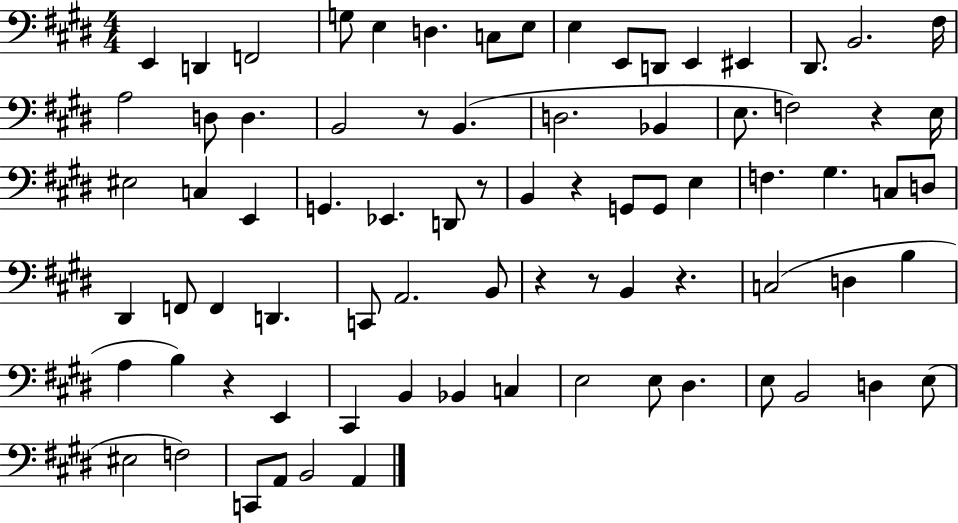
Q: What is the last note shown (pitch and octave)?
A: A2